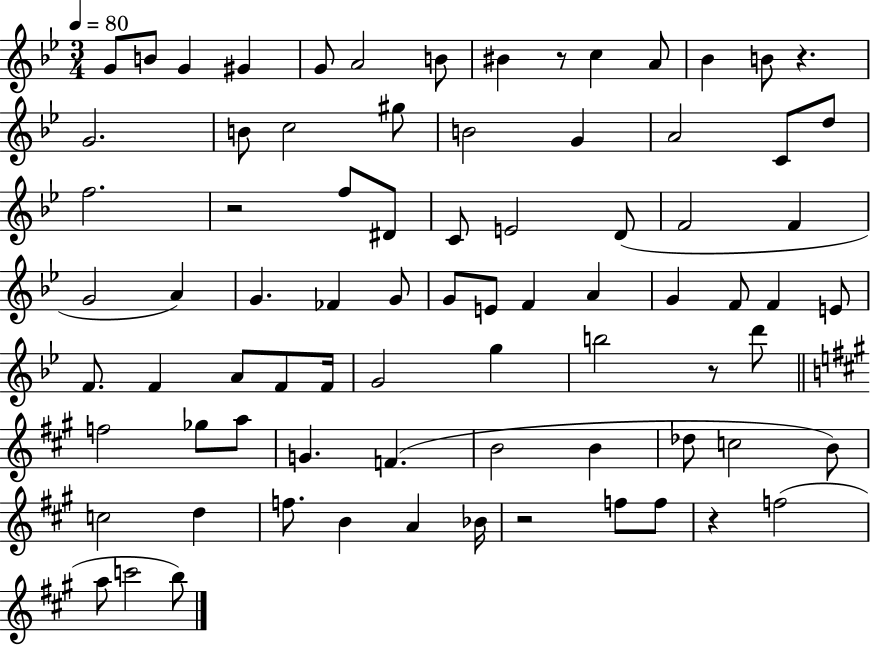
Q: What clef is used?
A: treble